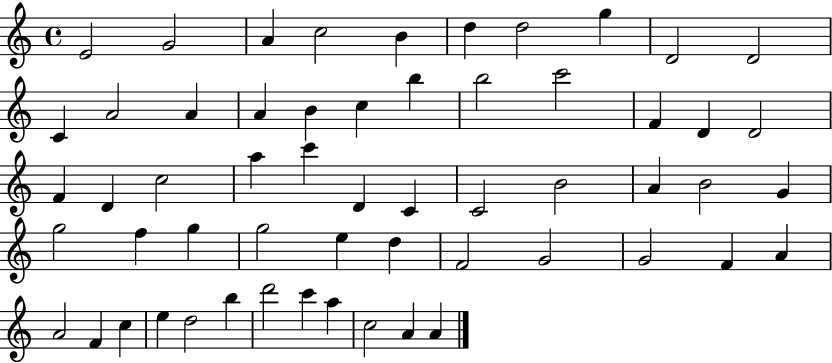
X:1
T:
M:C
L:1/8
K:C
E4 G4 | A2 c4 B2 | d2 d4 g2 | D4 D4 |
C2 A4 A2 | A2 B2 c2 b2 | b4 c'4 | F2 D2 D4 |
F2 D2 c4 | a2 c'2 D2 C2 | C4 B4 | A2 B4 G2 |
g4 f2 g2 | g4 e2 d2 | F4 G4 | G4 F2 A2 |
A4 F2 c2 | e2 d4 b2 | d'4 c'2 a2 | c4 A2 A2 |]